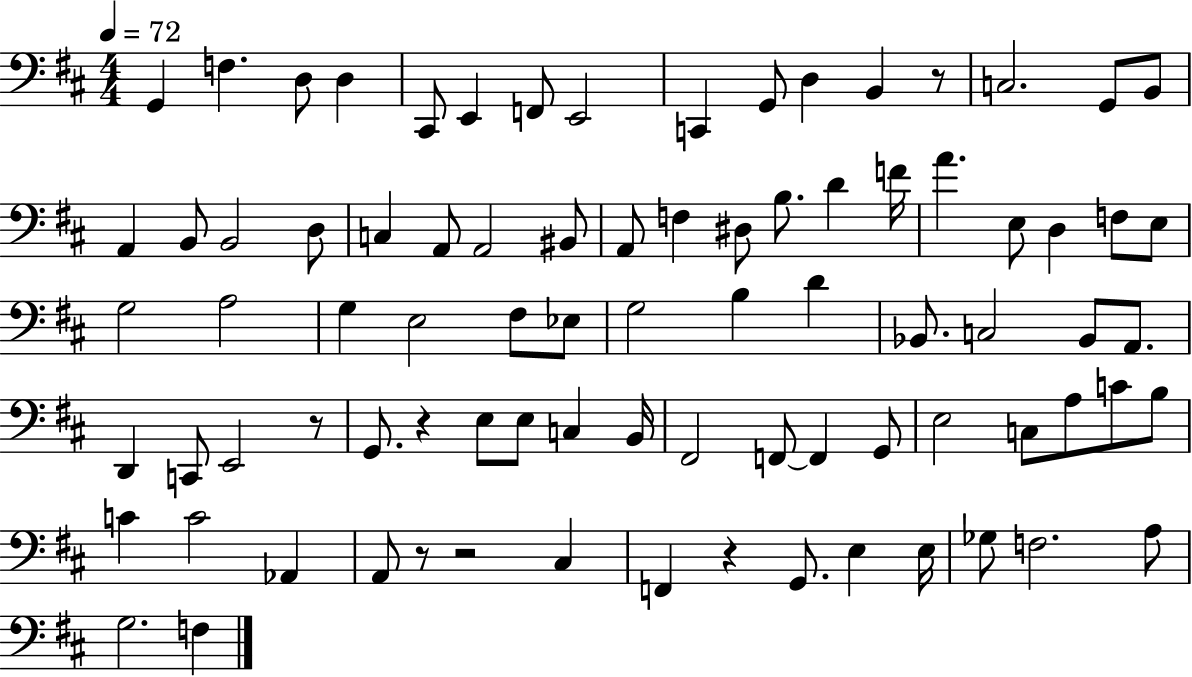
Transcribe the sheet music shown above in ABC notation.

X:1
T:
M:4/4
L:1/8
Q:1/4=72
K:D clef=bass
G,,2 =F,3 D, D,2 | C,, E,,2 =F,, E,,4 | =C,,2 G,, D,2 B,,2 z | =C,6 G,, B,, |
A,,2 B,, B,,4 D, | =C,2 A,, A,,4 ^B,, | A,, =F,2 ^D, B,3/2 =D2 =F/2 | A3 E, D,2 =F, E, |
G,4 A,4 | G,2 E,4 F, _E, | G,4 B,2 D2 | _B,,3/2 =C,4 _B,, A,,3/2 |
D,,2 =C,, E,,4 z | G,,3/2 z2 E, E, =C,2 B,,/2 | F,,4 =F,,- =F,,2 G,, | E,4 =C, A, =C B, |
=C2 =C4 _A,,2 | A,, z z4 C,2 | =F,,2 z2 G,,3/2 E,2 E,/2 | _G, =F,6 A, |
G,6 =F,2 |]